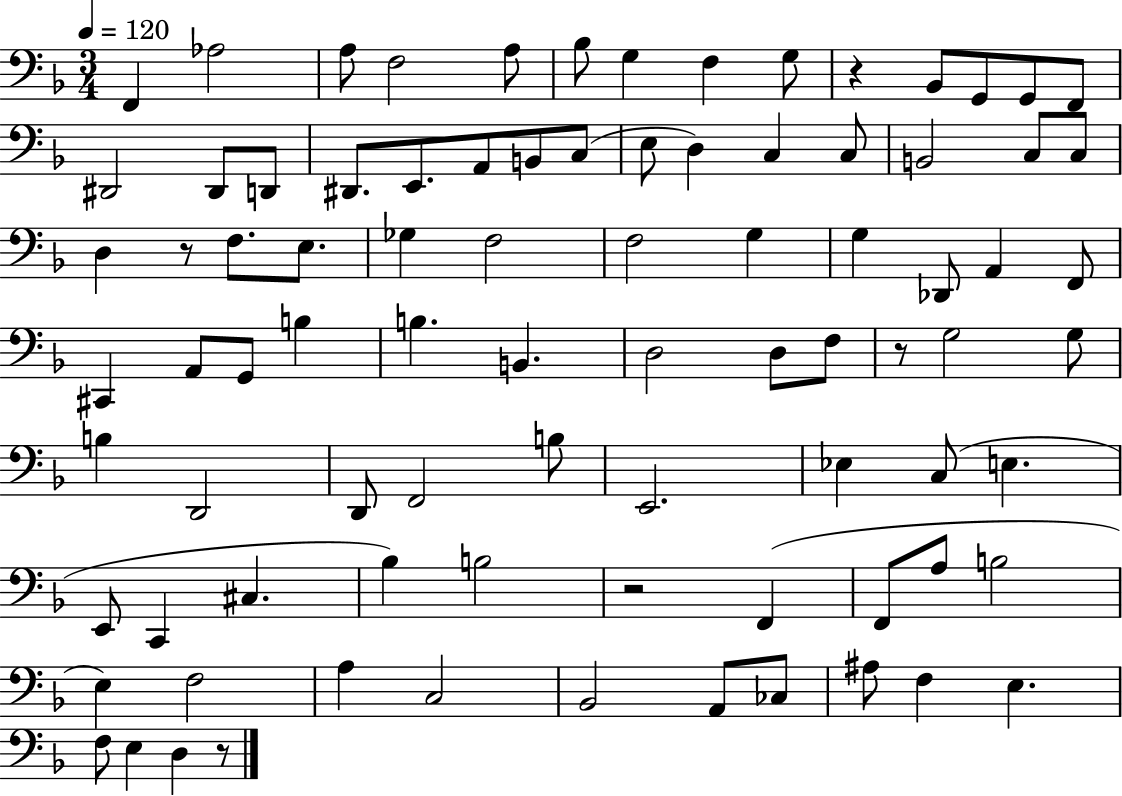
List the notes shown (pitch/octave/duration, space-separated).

F2/q Ab3/h A3/e F3/h A3/e Bb3/e G3/q F3/q G3/e R/q Bb2/e G2/e G2/e F2/e D#2/h D#2/e D2/e D#2/e. E2/e. A2/e B2/e C3/e E3/e D3/q C3/q C3/e B2/h C3/e C3/e D3/q R/e F3/e. E3/e. Gb3/q F3/h F3/h G3/q G3/q Db2/e A2/q F2/e C#2/q A2/e G2/e B3/q B3/q. B2/q. D3/h D3/e F3/e R/e G3/h G3/e B3/q D2/h D2/e F2/h B3/e E2/h. Eb3/q C3/e E3/q. E2/e C2/q C#3/q. Bb3/q B3/h R/h F2/q F2/e A3/e B3/h E3/q F3/h A3/q C3/h Bb2/h A2/e Cb3/e A#3/e F3/q E3/q. F3/e E3/q D3/q R/e